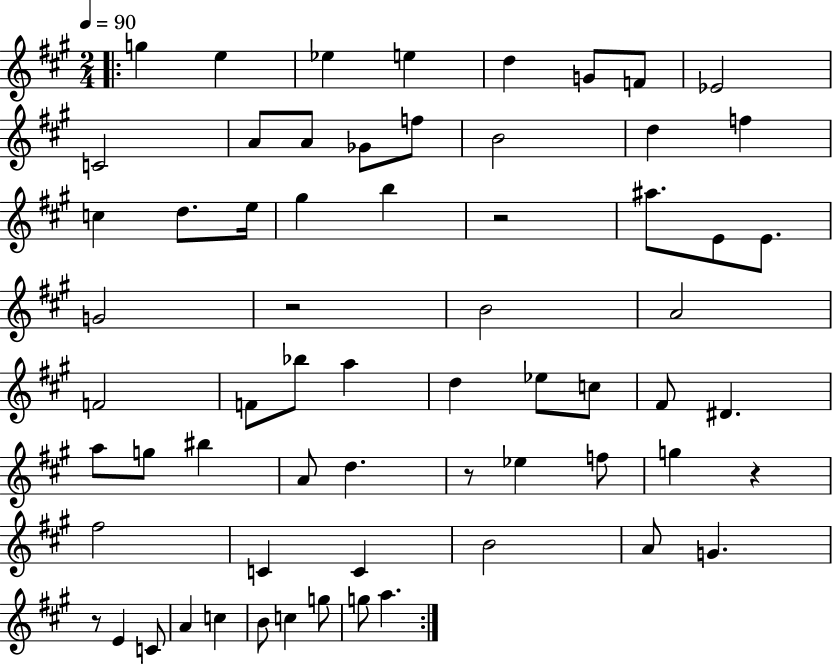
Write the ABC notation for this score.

X:1
T:
M:2/4
L:1/8
Q:1/4=90
K:A
|: =g2 e2 | _e2 =e2 | d2 =G =F | _E4 |
=C4 | A A _G =f | B4 | d2 =f2 |
=c2 d3/2 e/2 | g2 b2 | z4 | ^a3/2 E E3/2 |
=G4 | z4 | B4 | A4 |
=F4 | =F _b a2 | d2 _e =c | F ^D3 |
a =g ^b2 | A d3 | z _e2 =f | =g2 z2 |
f4 | =C2 =C2 | B4 | A =G3 |
z E2 =C | A2 =c2 | B =c2 =g | =g a3 :|